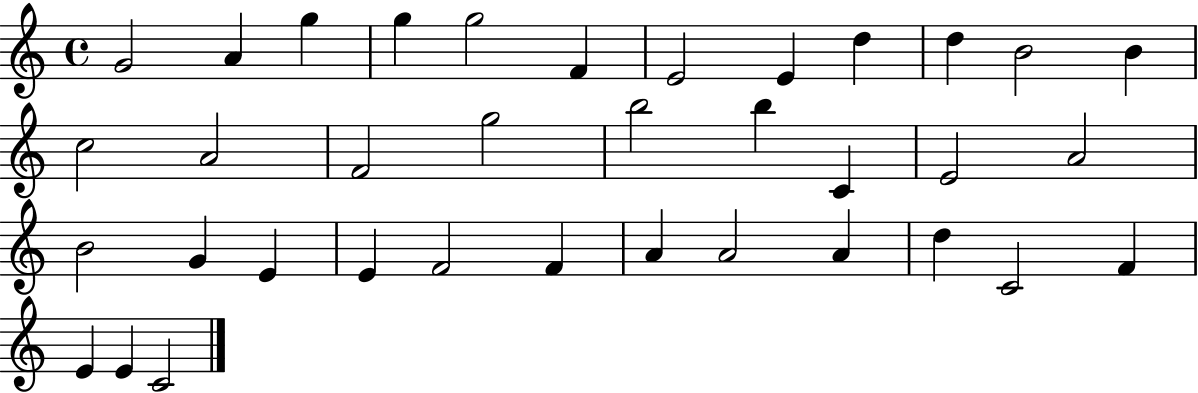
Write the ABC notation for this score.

X:1
T:
M:C
L:1/8
K:C
G4 A2 g2 | g2 g4 F2 | E4 E2 d2 | d2 B4 B2 |
c4 A4 | F4 g4 | b4 b2 C2 | E4 A4 |
B4 G2 E2 | E2 F4 F2 | A2 A4 A2 | d2 C4 F2 |
E2 E2 C4 |]